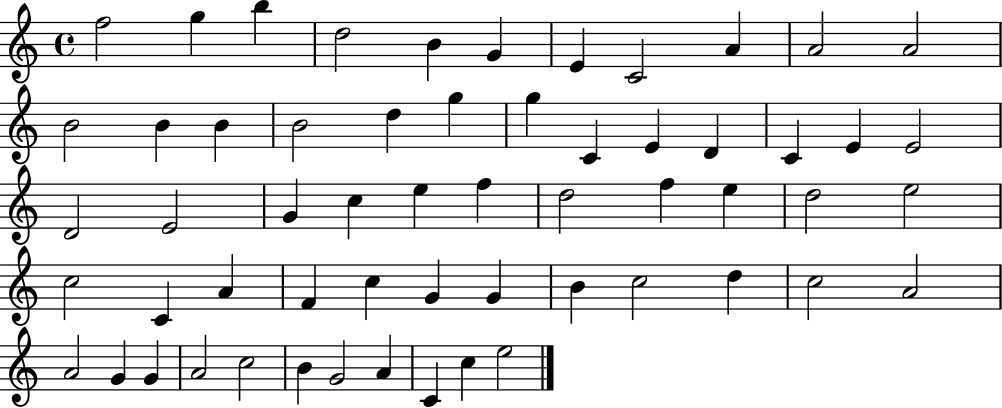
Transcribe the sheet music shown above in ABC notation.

X:1
T:
M:C
L:1/8
K:C
f4 g2 b2 | d4 B2 G2 | E2 C4 A2 | A4 A4 |
B4 B2 B2 | B4 d2 g2 | g2 C2 E2 D2 | C2 E2 E4 |
D4 E4 | G2 c2 e2 f2 | d4 f2 e2 | d4 e4 |
c4 C2 A2 | F2 c2 G2 G2 | B2 c4 d2 | c4 A4 |
A4 G2 G2 | A4 c4 | B2 G4 A2 | C2 c2 e4 |]